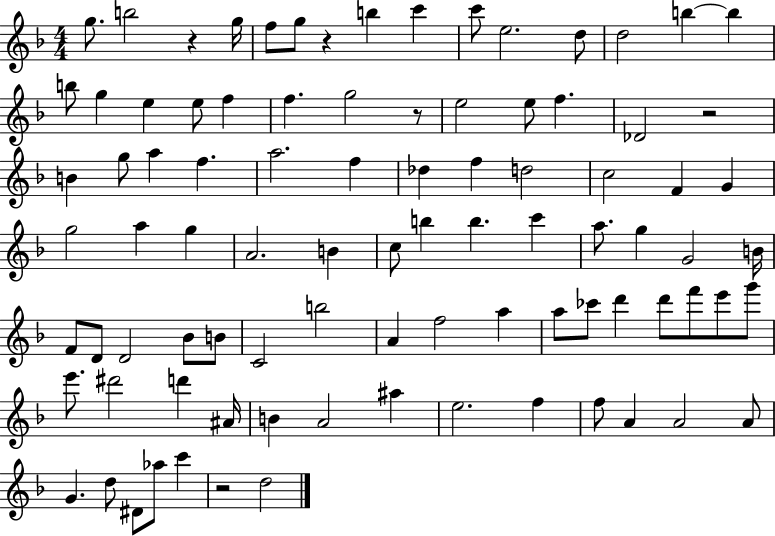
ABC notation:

X:1
T:
M:4/4
L:1/8
K:F
g3/2 =b4 z2 g/2 | f g z2 =b2 c'2 | c' e6 d | d4 =b2- =b2 |
=b g2 e2 e f2 | f3 g4 z | e4 e f3 | _D4 z4 |
=B2 g a2 f3 | a6 f2 | _d2 f2 =d4 | c4 F2 G2 |
g4 a2 g2 | A6 =B2 | c =b2 =b3 c'2 | a3/2 g2 G4 =B/2 |
F D D4 B =B | C4 =b4 | A2 f4 a2 | a _c' d'2 d' f' e' g' |
e'3/2 ^d'4 =d'2 ^A/2 | =B2 A4 ^a2 | e6 f2 | f A2 A4 A |
G3 d ^D _a c'2 | z4 d4 |]